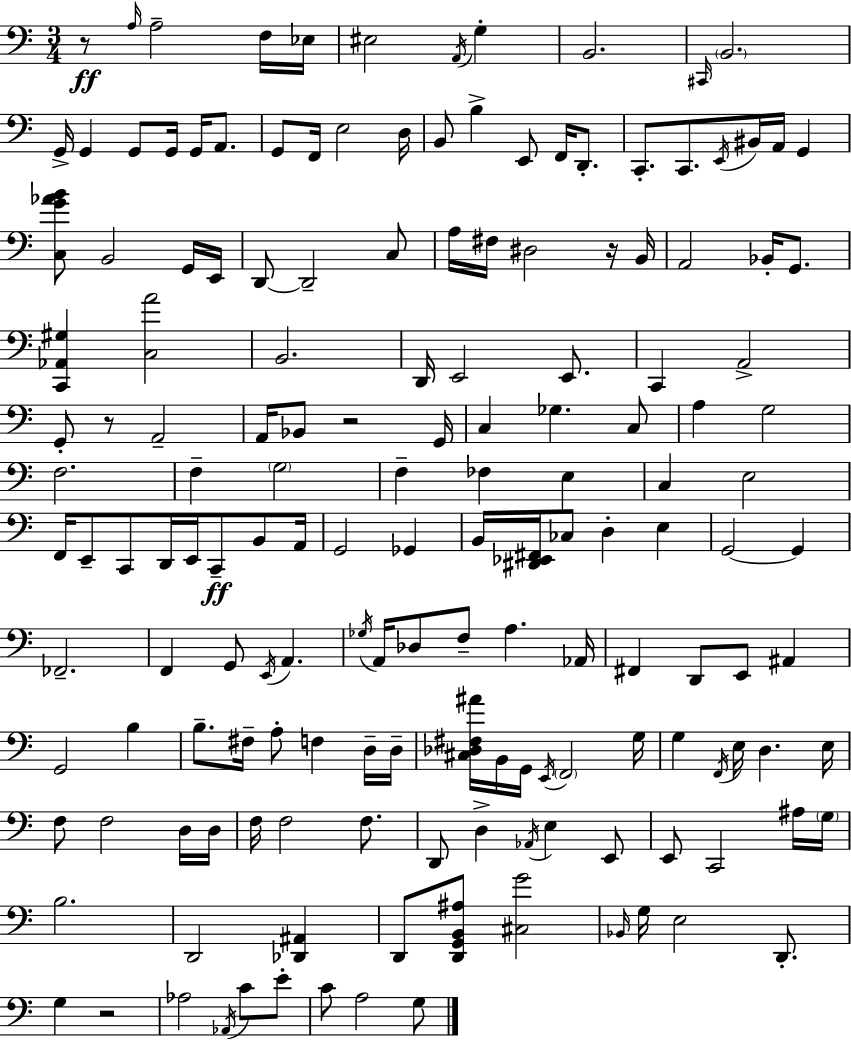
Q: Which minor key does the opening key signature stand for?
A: A minor